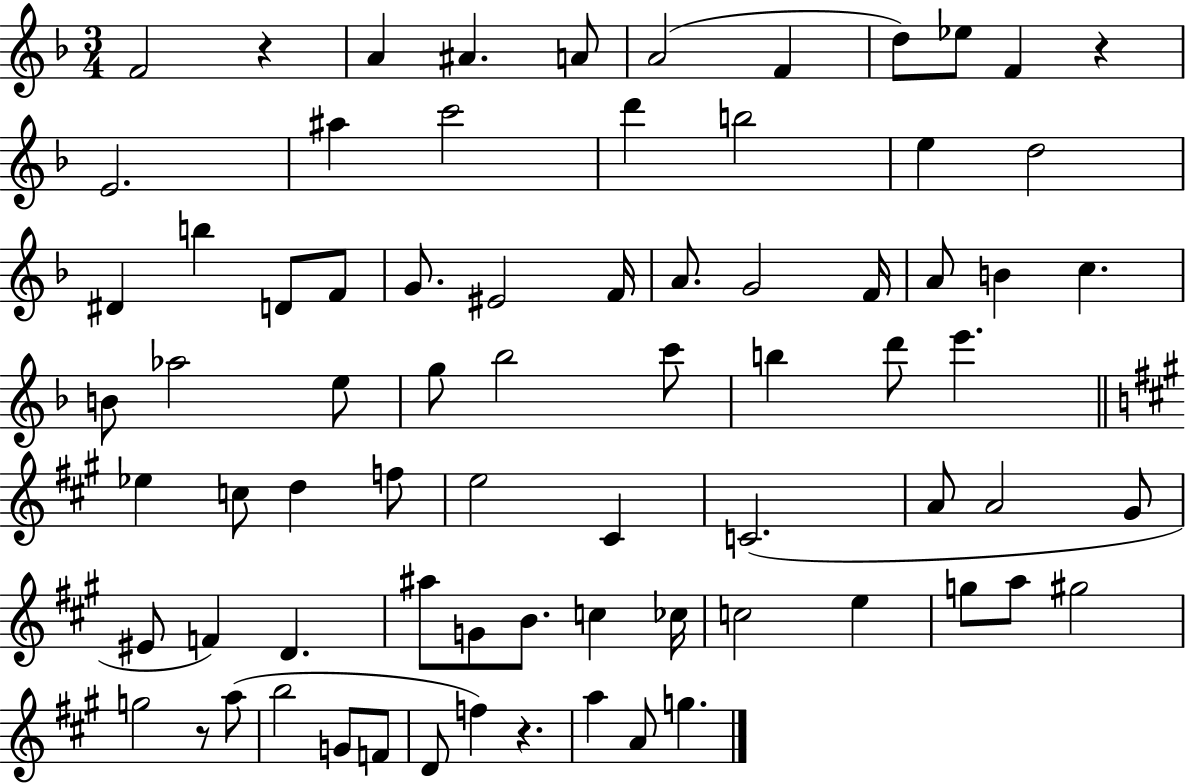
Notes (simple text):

F4/h R/q A4/q A#4/q. A4/e A4/h F4/q D5/e Eb5/e F4/q R/q E4/h. A#5/q C6/h D6/q B5/h E5/q D5/h D#4/q B5/q D4/e F4/e G4/e. E#4/h F4/s A4/e. G4/h F4/s A4/e B4/q C5/q. B4/e Ab5/h E5/e G5/e Bb5/h C6/e B5/q D6/e E6/q. Eb5/q C5/e D5/q F5/e E5/h C#4/q C4/h. A4/e A4/h G#4/e E#4/e F4/q D4/q. A#5/e G4/e B4/e. C5/q Cb5/s C5/h E5/q G5/e A5/e G#5/h G5/h R/e A5/e B5/h G4/e F4/e D4/e F5/q R/q. A5/q A4/e G5/q.